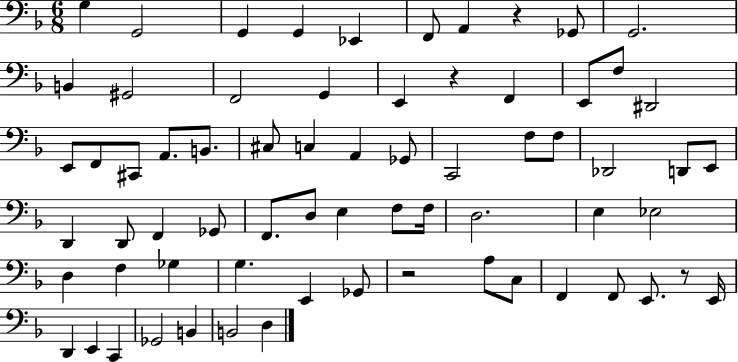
X:1
T:
M:6/8
L:1/8
K:F clef=bass
G,2 G,,4 | G,,2 G,,2 _E,,2 | F,, A,,2 z2 _G,, | G,,6 |
=B,,2 ^G,,4 | F,,4 G,,2 | E,,2 z2 F,,2 | E,, F, ^D,,4 |
E,, F,, ^C,, A,,3/2 =B,,3/2 | ^C, =C,2 A,,2 _G,, | C,,4 F, F, | _D,,4 =D,, E,, |
D,,2 D,, F,,2 _G,, | F,,3/2 D, E,2 F, F,/2 | D,6 | E,2 _E,4 |
D,2 F,2 _G,2 | G,3 E,,2 _G,, | z4 A, C, | F,,2 F,, E,,3/2 z E,,/2 |
D,,2 E,,2 C,,2 | _G,,4 =B,,2 | =B,,4 D,2 |]